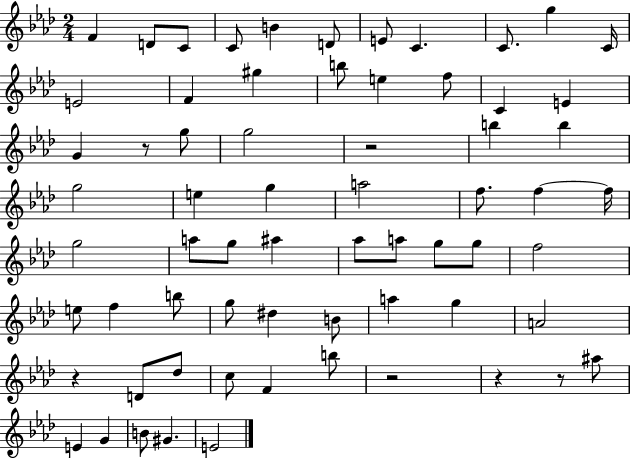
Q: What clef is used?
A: treble